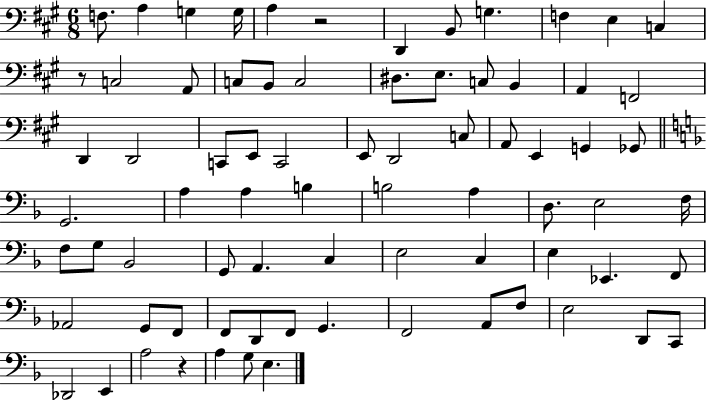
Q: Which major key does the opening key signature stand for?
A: A major